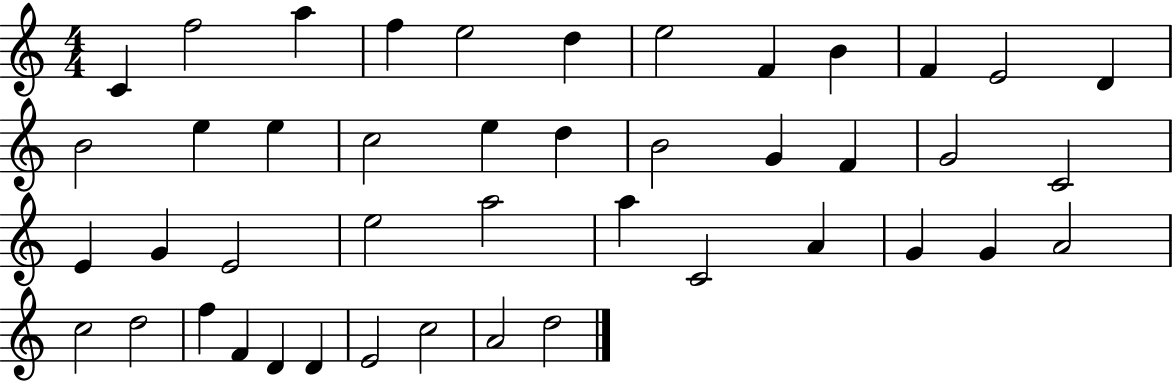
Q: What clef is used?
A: treble